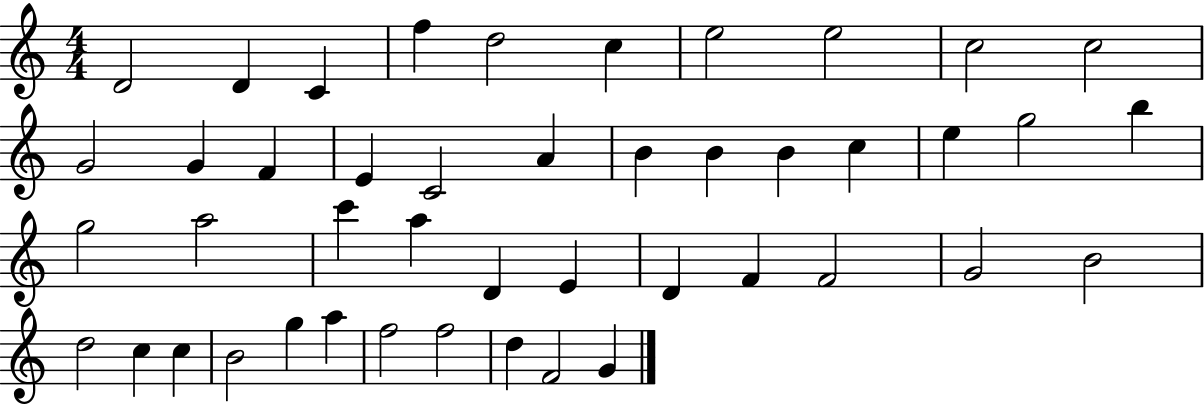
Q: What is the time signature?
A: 4/4